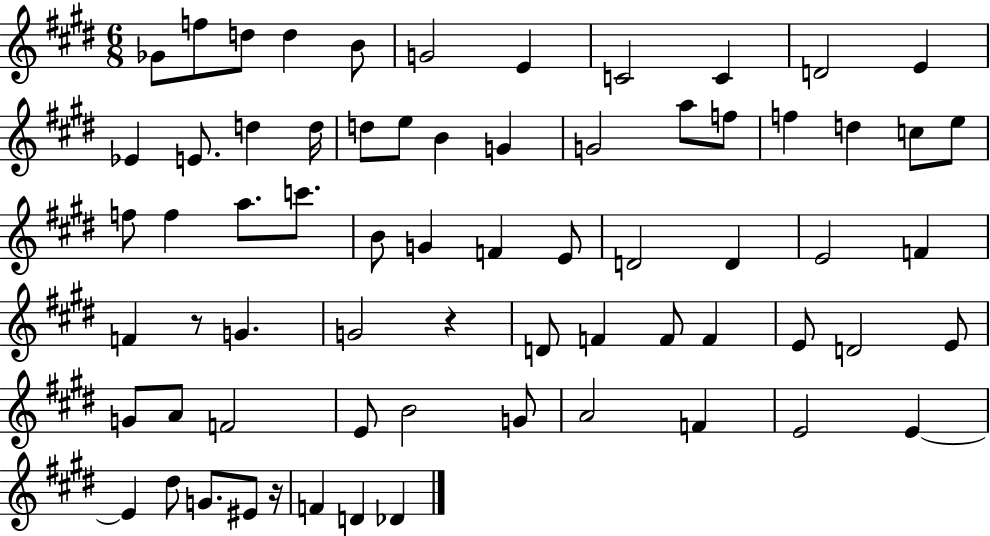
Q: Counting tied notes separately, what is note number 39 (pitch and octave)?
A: F4